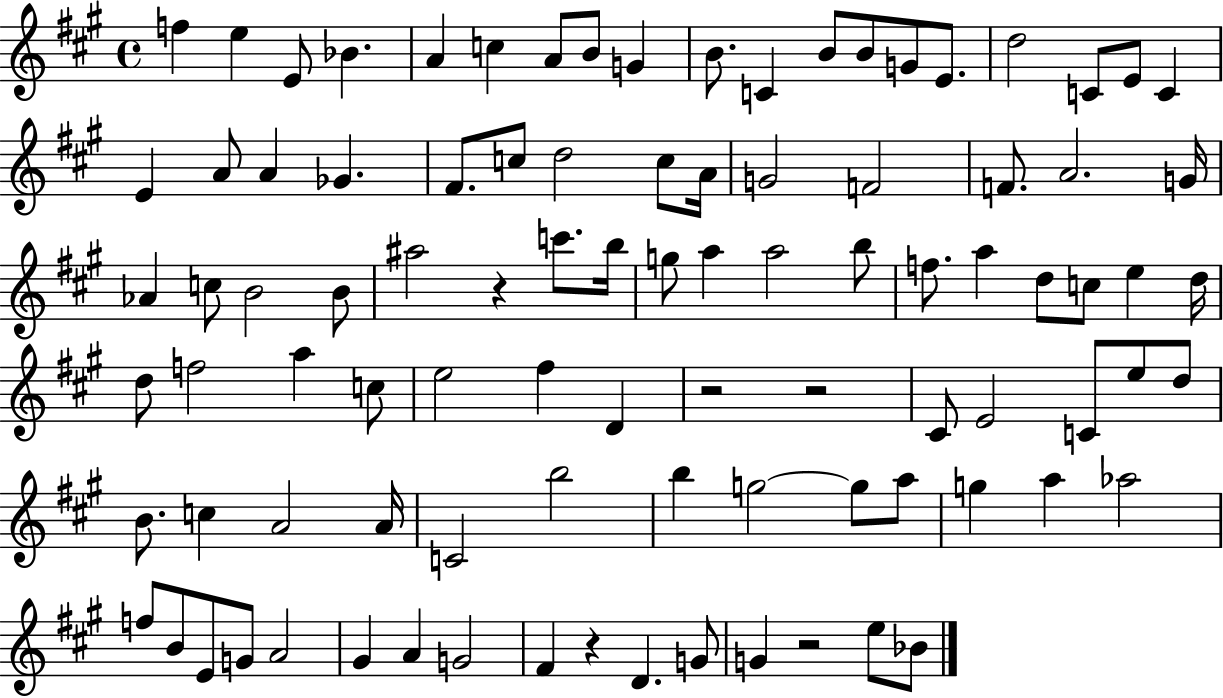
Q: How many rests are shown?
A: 5